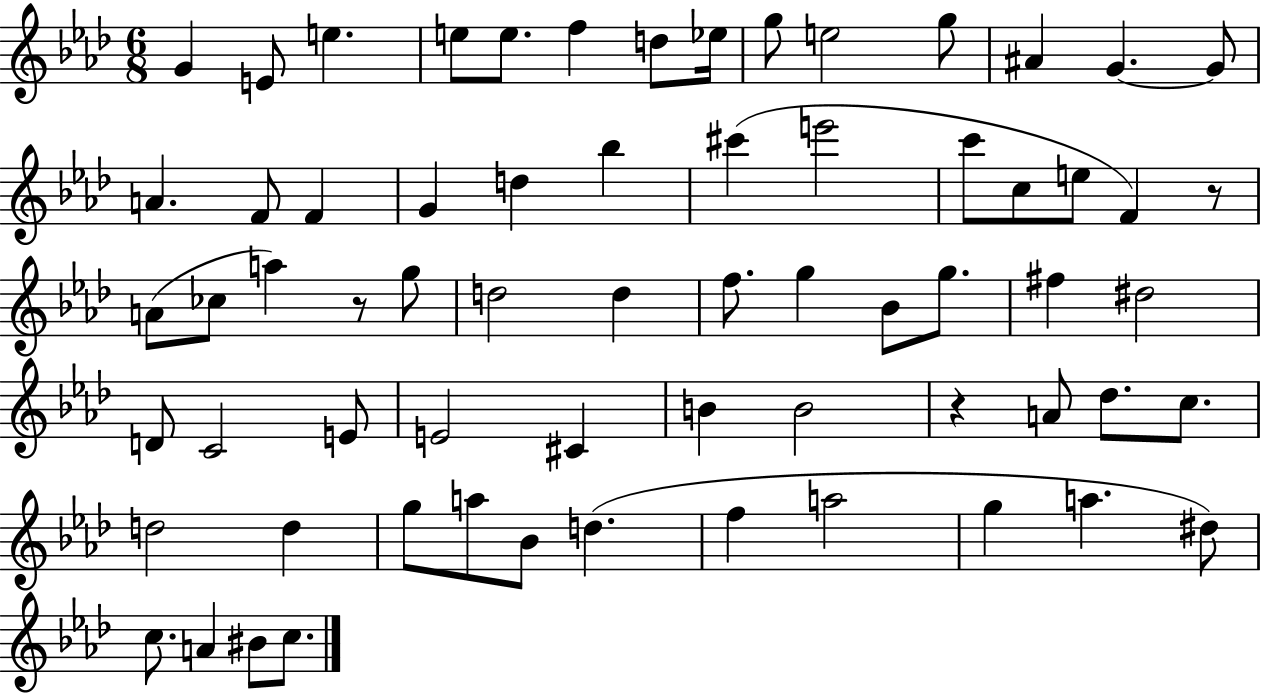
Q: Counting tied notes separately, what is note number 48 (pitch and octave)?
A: C5